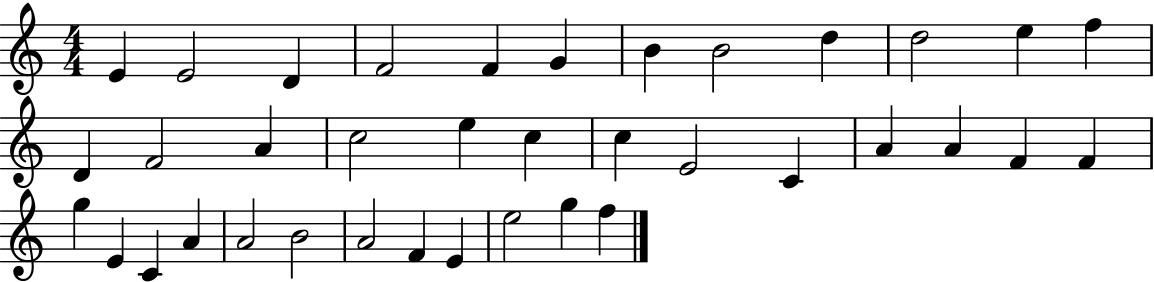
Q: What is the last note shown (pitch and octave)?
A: F5